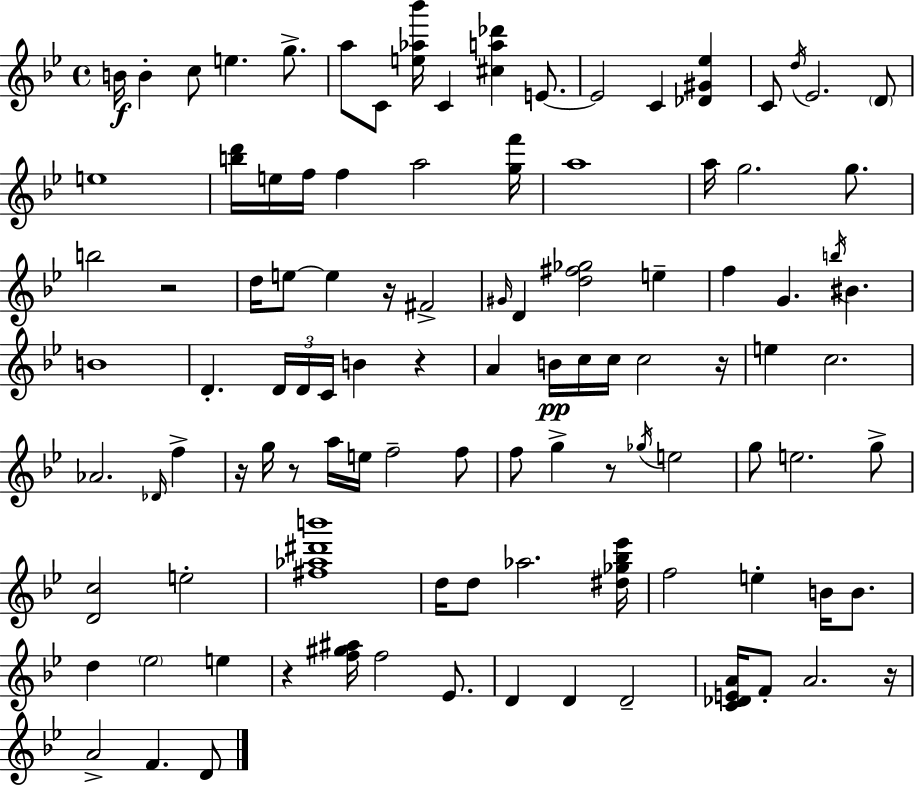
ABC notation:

X:1
T:
M:C
L:1/8
K:Gm
!f!=B/2 .=B2 c =e3 !accent!g3/2 | a C [=e_ab']/2 C2 [^c=a_d']2 =E3/2- | =E4 C2 [_D^G_e]2 | C {/d/2} E6 D |
=e8 | [=bd']/2 =e/2 f/2 f2 a4 [gf']/2 | a8 | a/2 g6 g3/2 |
=b4 z4 | d/2 =e- =e2 z/2 !accent!^F4 | {^G/2} D2 [d^f_g]4 !tenuto!=e2 | f2 G3 {/=b/2} ^B3 |
=B8 | .D3 (3D/2 D/2 C/2 =B2 z2 | A2 !pp!=B/2 c/2 c/2 c4 z/2 | =e2 c6 |
_A6 {_D/2} !accent!f2 | z/2 g/2 z a/2 =e/2 !tenuto!f4 f | f !accent!g2 z {/_g/2} =e4 | g =e6 !accent!g |
[Dc]4 .=e4 | [^f_a^d'=b']8 | d/2 d _a6 [^d_gbe']/2 | f4 .=e2 =B/2 =B3/2 |
d2 e4 =e2 | z2 [f^g^a]/2 f4 E3/2 | D2 D2 !tenuto!D4 | [C_D=EA]/2 .F A6 z/2 |
!accent!A4 F3 D |]